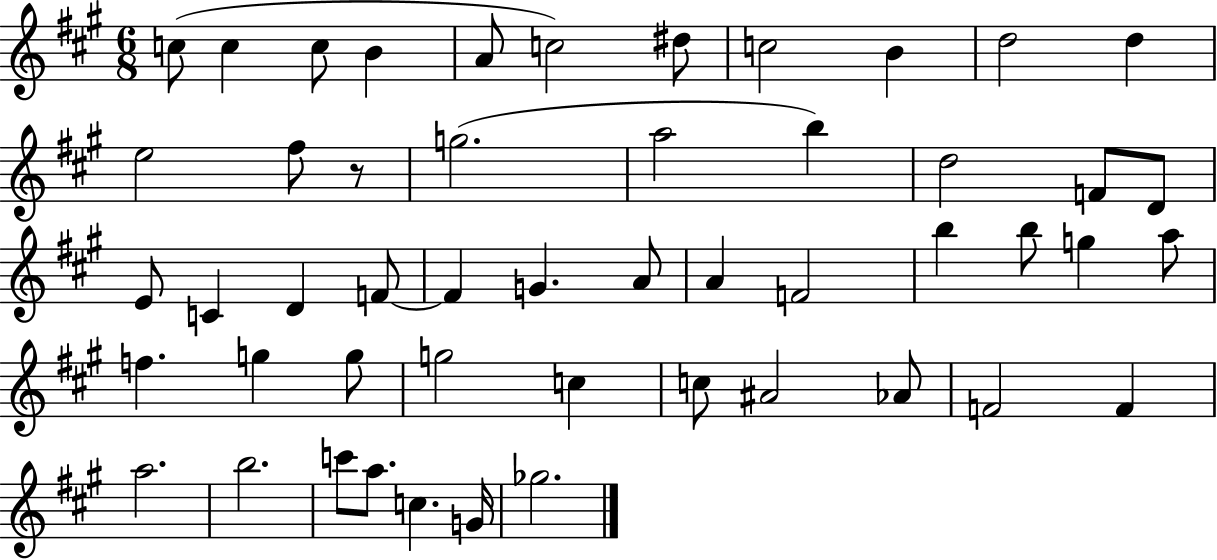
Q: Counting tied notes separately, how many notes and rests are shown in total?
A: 50